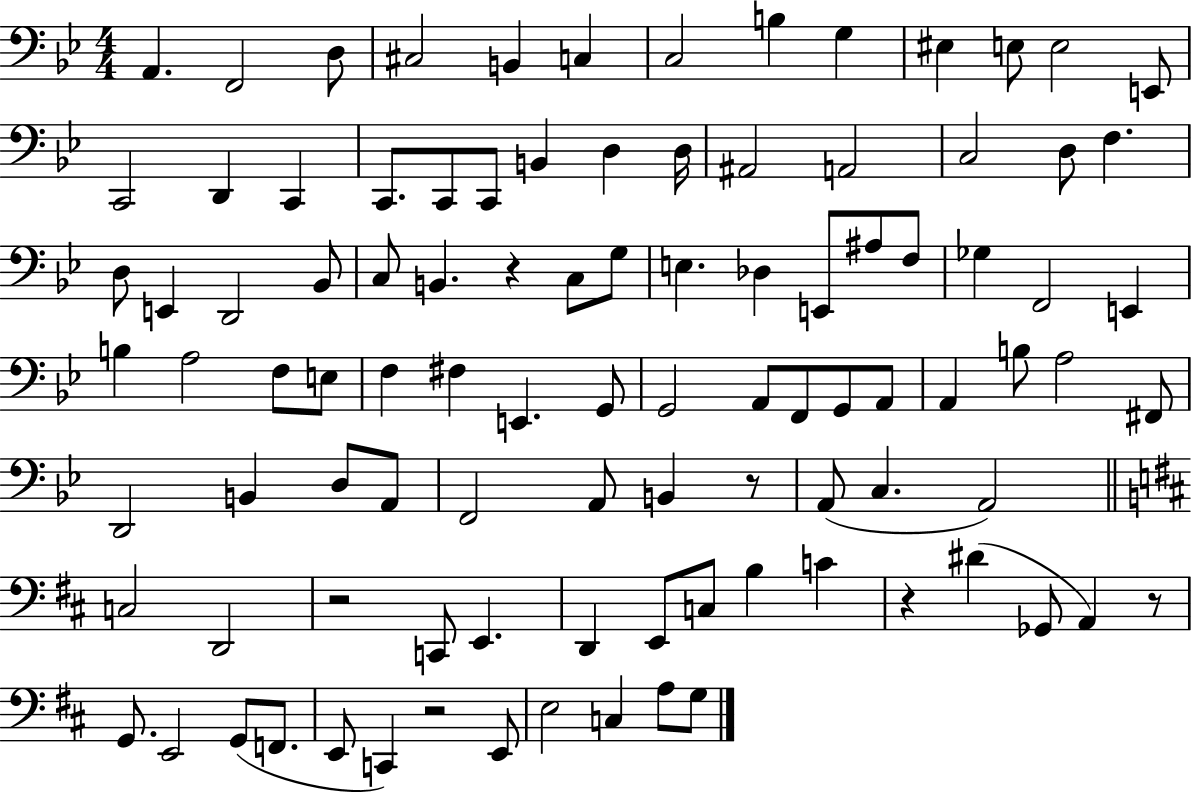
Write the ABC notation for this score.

X:1
T:
M:4/4
L:1/8
K:Bb clef=bass
A,,3 F,,4 D, | ^C,4 =B,,2 =C,2 | C,4 =B,2 G,2 | ^E,2 =E, =E,4 =E,, |
C,,4 D,,2 C,,2 | C,,3/2 C,, C,, =B,,2 D,2 D,/2 | ^A,,4 =A,,4 | C,4 D, F,3 |
D, =E,,2 D,,4 B,, | C, =B,,3 z2 C, G, | =E,3 _D,2 =E,, ^A, F, | _G,2 F,,4 =E,,2 |
=B,2 A,4 F, =E, | F,2 ^F,2 =E,,3 G,, | G,,4 A,, F,, G,, A,, | A,,2 =B, A,4 ^F,, |
D,,4 =B,,2 D, A,, | F,,4 A,, =B,,2 z | (A,, C,3 A,,4) ||
K:Bm clef=bass
=C,4 D,,4 | z4 =C,, E,,3 | D,,2 E,, =C, B,2 =C2 | z2 (^D2 _G,, A,,2) z |
G,,3/2 E,,4 (G,, =F,,3/2 | E,, =C,,2) z4 E,, | E,4 =C,2 A, G, |]